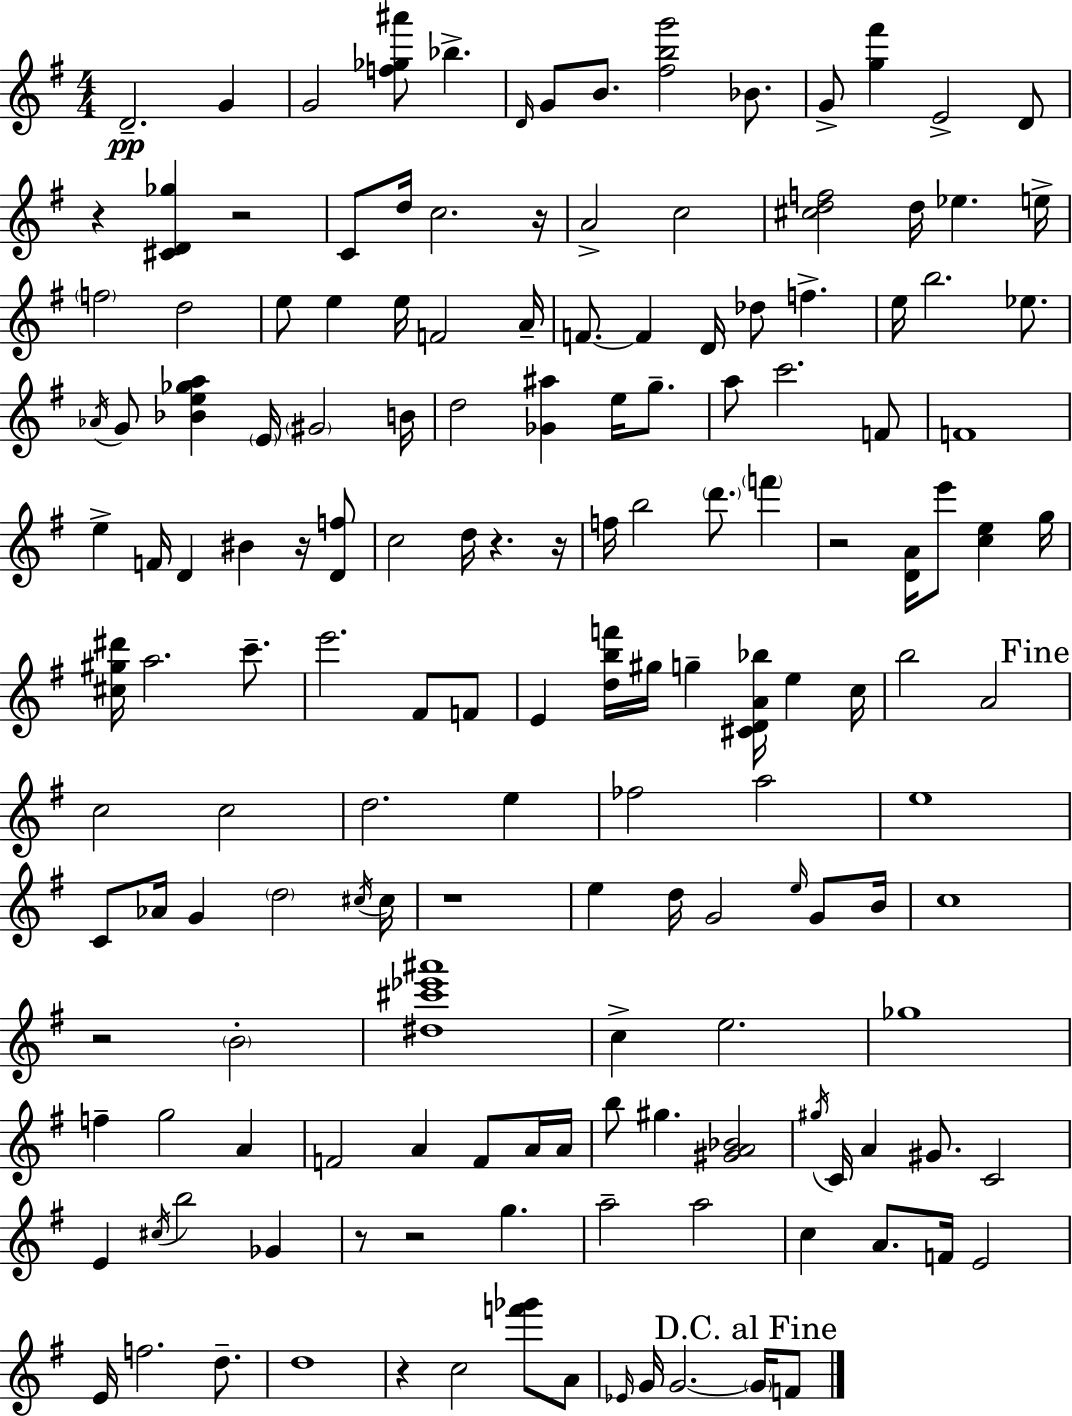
D4/h. G4/q G4/h [F5,Gb5,A#6]/e Bb5/q. {D4/s} G4/e B4/e. [F#5,B5,G6]/h Bb4/e. G4/e [G5,F#6]/q E4/h D4/e R/q [C#4,D4,Gb5]/q R/h C4/e D5/s C5/h. R/s A4/h C5/h [C#5,D5,F5]/h D5/s Eb5/q. E5/s F5/h D5/h E5/e E5/q E5/s F4/h A4/s F4/e. F4/q D4/s Db5/e F5/q. E5/s B5/h. Eb5/e. {Ab4/s} G4/e [Bb4,E5,Gb5,A5]/q E4/s G#4/h B4/s D5/h [Gb4,A#5]/q E5/s G5/e. A5/e C6/h. F4/e F4/w E5/q F4/s D4/q B#4/q R/s [D4,F5]/e C5/h D5/s R/q. R/s F5/s B5/h D6/e. F6/q R/h [D4,A4]/s E6/e [C5,E5]/q G5/s [C#5,G#5,D#6]/s A5/h. C6/e. E6/h. F#4/e F4/e E4/q [D5,B5,F6]/s G#5/s G5/q [C#4,D4,A4,Bb5]/s E5/q C5/s B5/h A4/h C5/h C5/h D5/h. E5/q Fb5/h A5/h E5/w C4/e Ab4/s G4/q D5/h {C#5/s} C#5/s R/w E5/q D5/s G4/h {E5/s} G4/e B4/s C5/w R/h B4/h [D#5,C#6,Eb6,A#6]/w C5/q E5/h. Gb5/w F5/q G5/h A4/q F4/h A4/q F4/e A4/s A4/s B5/e G#5/q. [G#4,A4,Bb4]/h {G#5/s} C4/s A4/q G#4/e. C4/h E4/q {C#5/s} B5/h Gb4/q R/e R/h G5/q. A5/h A5/h C5/q A4/e. F4/s E4/h E4/s F5/h. D5/e. D5/w R/q C5/h [F6,Gb6]/e A4/e {Eb4/s} G4/s G4/h. G4/s F4/e